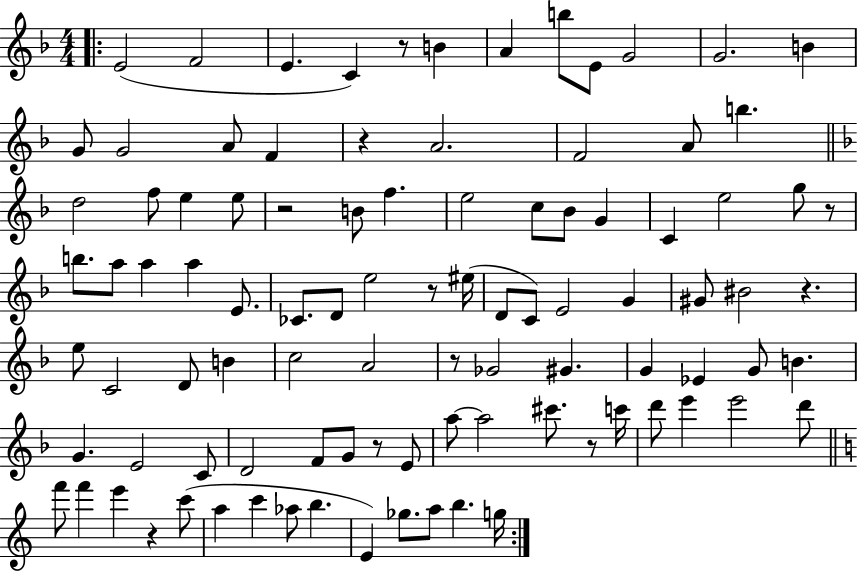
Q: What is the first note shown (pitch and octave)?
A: E4